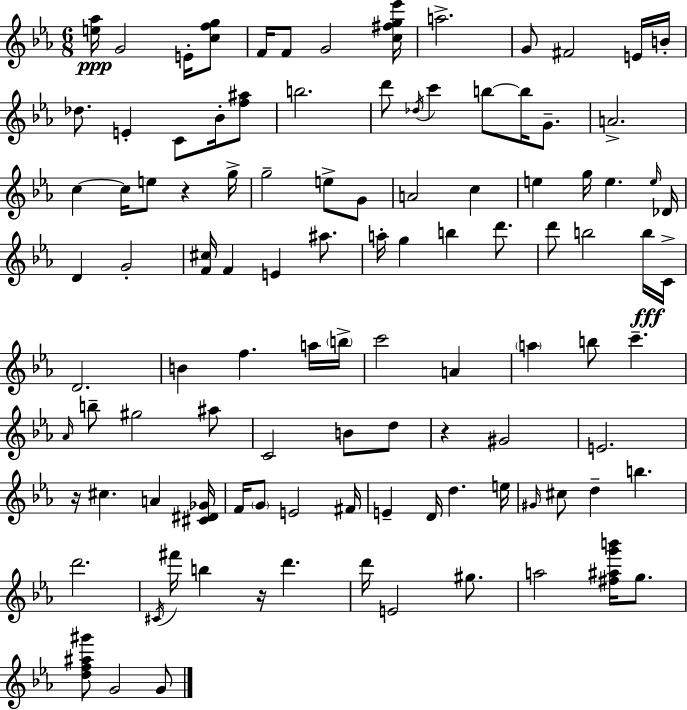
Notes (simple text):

[E5,Ab5]/s G4/h E4/s [C5,F5,G5]/e F4/s F4/e G4/h [C5,F#5,G5,Eb6]/s A5/h. G4/e F#4/h E4/s B4/s Db5/e. E4/q C4/e Bb4/s [F5,A#5]/e B5/h. D6/e {Db5/s} C6/q B5/e B5/s G4/e. A4/h. C5/q C5/s E5/e R/q G5/s G5/h E5/e G4/e A4/h C5/q E5/q G5/s E5/q. {E5/s} Db4/s D4/q G4/h [F4,C#5]/s F4/q E4/q A#5/e. A5/s G5/q B5/q D6/e. D6/e B5/h B5/s C4/s D4/h. B4/q F5/q. A5/s B5/s C6/h A4/q A5/q B5/e C6/q. {Ab4/s} B5/e G#5/h A#5/e C4/h B4/e D5/e R/q G#4/h E4/h. R/s C#5/q. A4/q [C#4,D#4,Gb4]/s F4/s G4/e E4/h F#4/s E4/q D4/s D5/q. E5/s {G#4/s} C#5/e D5/q B5/q. D6/h. {C#4/s} F#6/s B5/q R/s D6/q. D6/s E4/h G#5/e. A5/h [F#5,A#5,G6,B6]/s G5/e. [D5,F5,A#5,G#6]/e G4/h G4/e